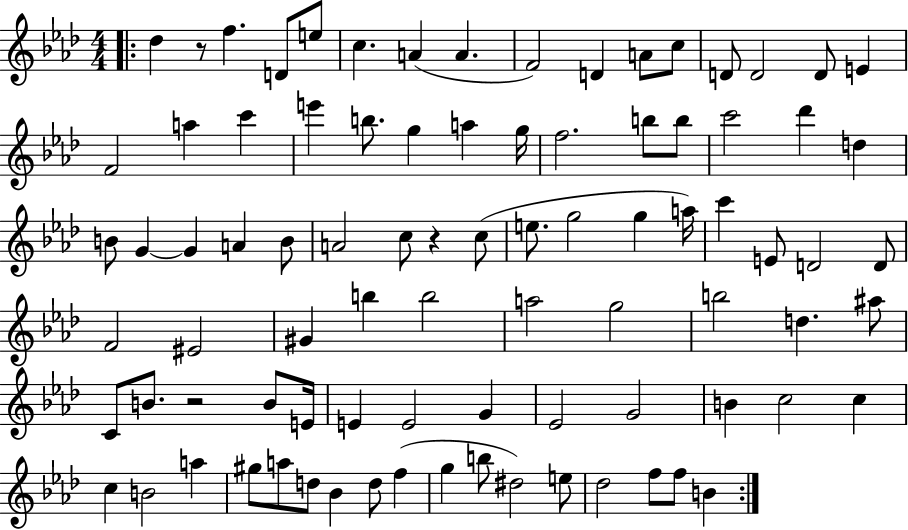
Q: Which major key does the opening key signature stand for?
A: Ab major